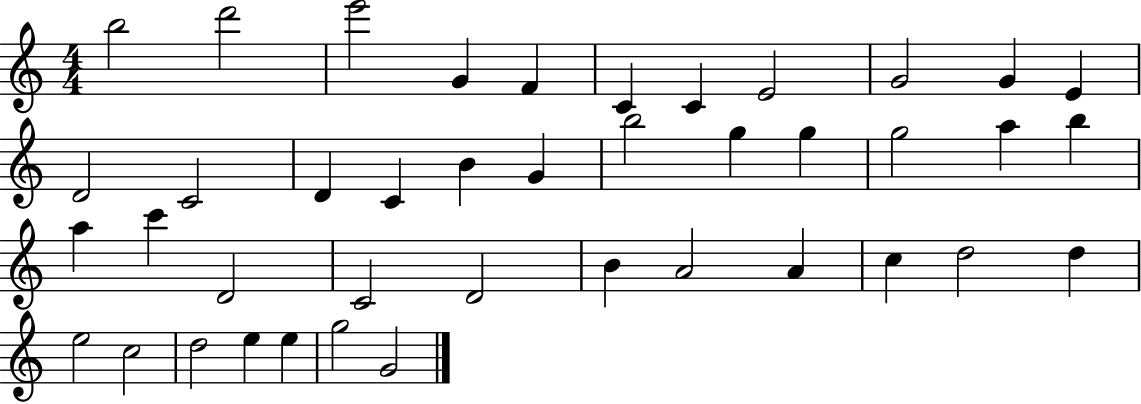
B5/h D6/h E6/h G4/q F4/q C4/q C4/q E4/h G4/h G4/q E4/q D4/h C4/h D4/q C4/q B4/q G4/q B5/h G5/q G5/q G5/h A5/q B5/q A5/q C6/q D4/h C4/h D4/h B4/q A4/h A4/q C5/q D5/h D5/q E5/h C5/h D5/h E5/q E5/q G5/h G4/h